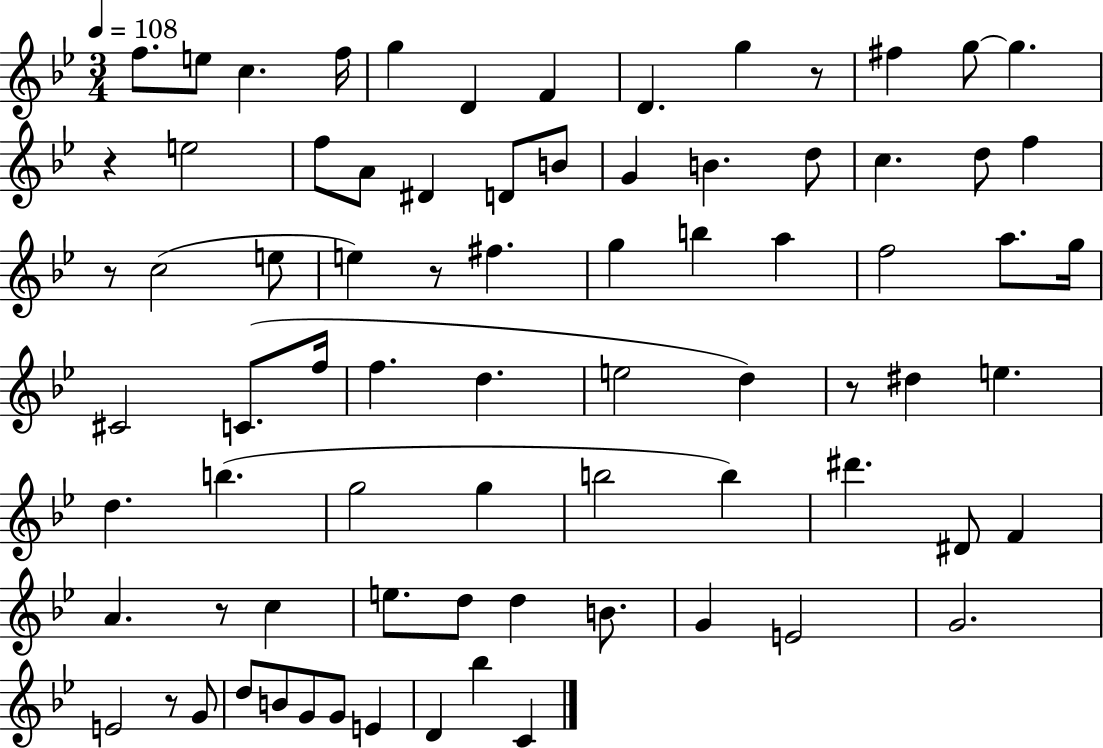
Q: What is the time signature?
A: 3/4